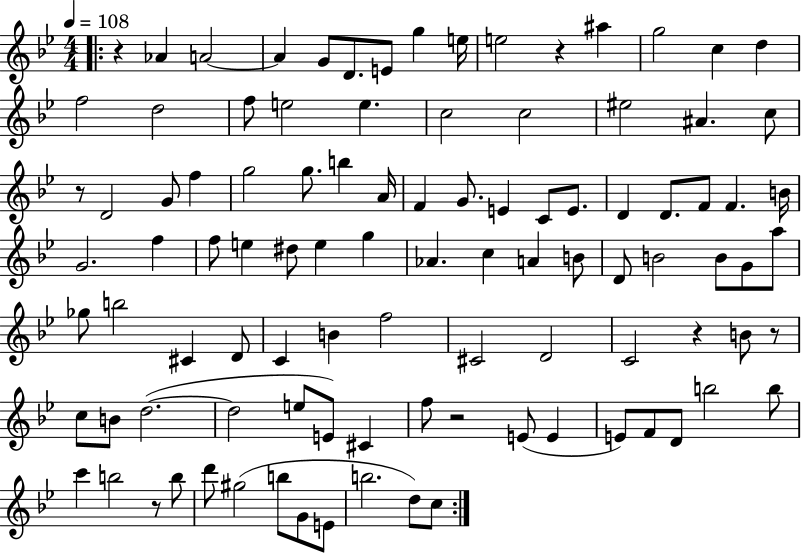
{
  \clef treble
  \numericTimeSignature
  \time 4/4
  \key bes \major
  \tempo 4 = 108
  \repeat volta 2 { \bar ".|:" r4 aes'4 a'2~ | a'4 g'8 d'8. e'8 g''4 e''16 | e''2 r4 ais''4 | g''2 c''4 d''4 | \break f''2 d''2 | f''8 e''2 e''4. | c''2 c''2 | eis''2 ais'4. c''8 | \break r8 d'2 g'8 f''4 | g''2 g''8. b''4 a'16 | f'4 g'8. e'4 c'8 e'8. | d'4 d'8. f'8 f'4. b'16 | \break g'2. f''4 | f''8 e''4 dis''8 e''4 g''4 | aes'4. c''4 a'4 b'8 | d'8 b'2 b'8 g'8 a''8 | \break ges''8 b''2 cis'4 d'8 | c'4 b'4 f''2 | cis'2 d'2 | c'2 r4 b'8 r8 | \break c''8 b'8 d''2.~( | d''2 e''8 e'8) cis'4 | f''8 r2 e'8( e'4 | e'8) f'8 d'8 b''2 b''8 | \break c'''4 b''2 r8 b''8 | d'''8 gis''2( b''8 g'8 e'8 | b''2. d''8) c''8 | }
}